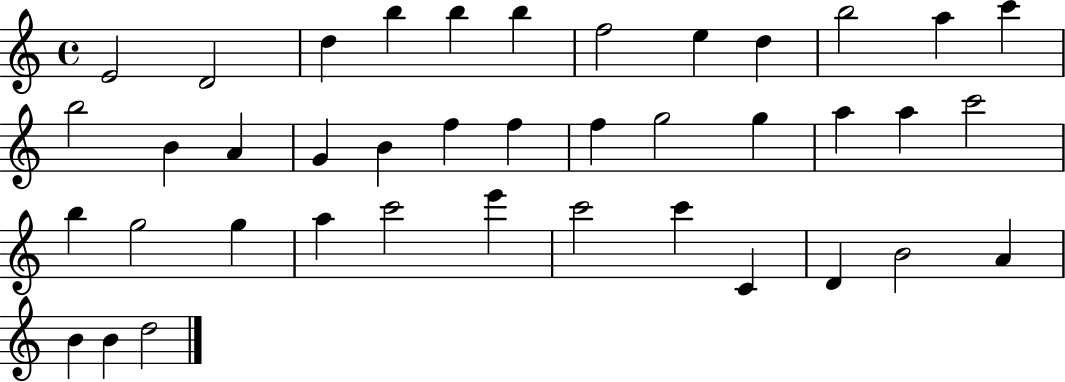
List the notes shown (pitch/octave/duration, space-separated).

E4/h D4/h D5/q B5/q B5/q B5/q F5/h E5/q D5/q B5/h A5/q C6/q B5/h B4/q A4/q G4/q B4/q F5/q F5/q F5/q G5/h G5/q A5/q A5/q C6/h B5/q G5/h G5/q A5/q C6/h E6/q C6/h C6/q C4/q D4/q B4/h A4/q B4/q B4/q D5/h